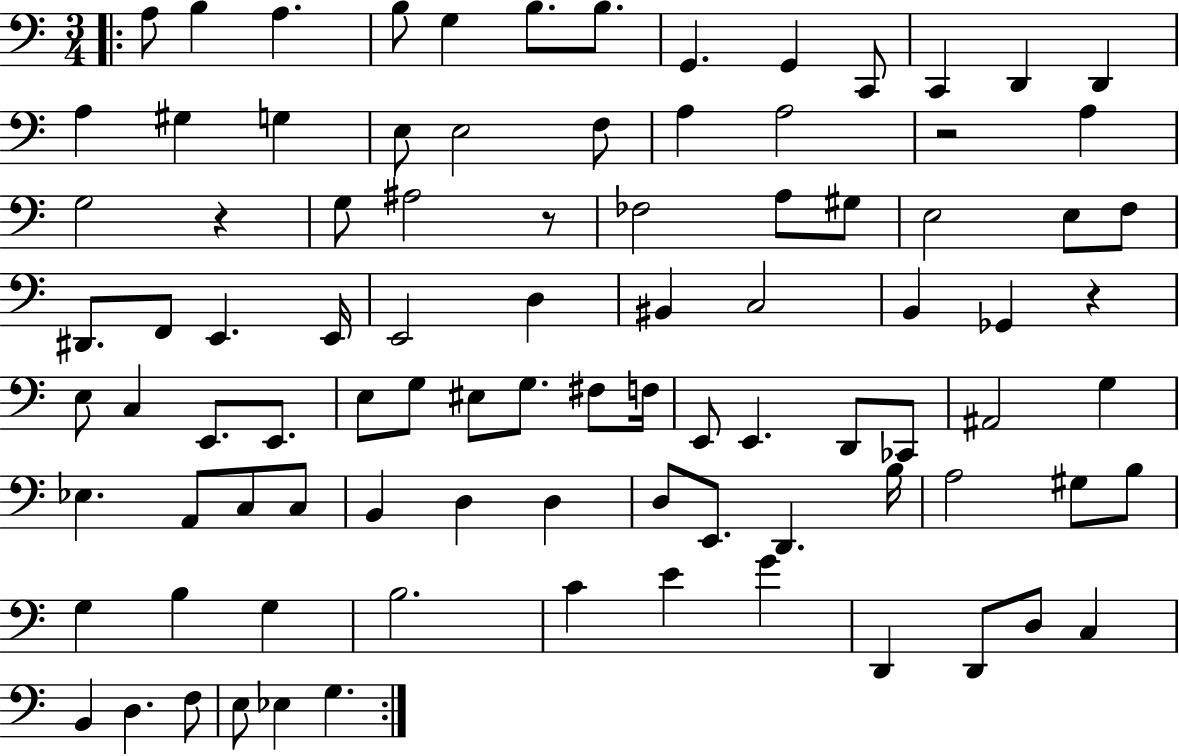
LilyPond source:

{
  \clef bass
  \numericTimeSignature
  \time 3/4
  \key c \major
  \repeat volta 2 { \bar ".|:" a8 b4 a4. | b8 g4 b8. b8. | g,4. g,4 c,8 | c,4 d,4 d,4 | \break a4 gis4 g4 | e8 e2 f8 | a4 a2 | r2 a4 | \break g2 r4 | g8 ais2 r8 | fes2 a8 gis8 | e2 e8 f8 | \break dis,8. f,8 e,4. e,16 | e,2 d4 | bis,4 c2 | b,4 ges,4 r4 | \break e8 c4 e,8. e,8. | e8 g8 eis8 g8. fis8 f16 | e,8 e,4. d,8 ces,8 | ais,2 g4 | \break ees4. a,8 c8 c8 | b,4 d4 d4 | d8 e,8. d,4. b16 | a2 gis8 b8 | \break g4 b4 g4 | b2. | c'4 e'4 g'4 | d,4 d,8 d8 c4 | \break b,4 d4. f8 | e8 ees4 g4. | }
}